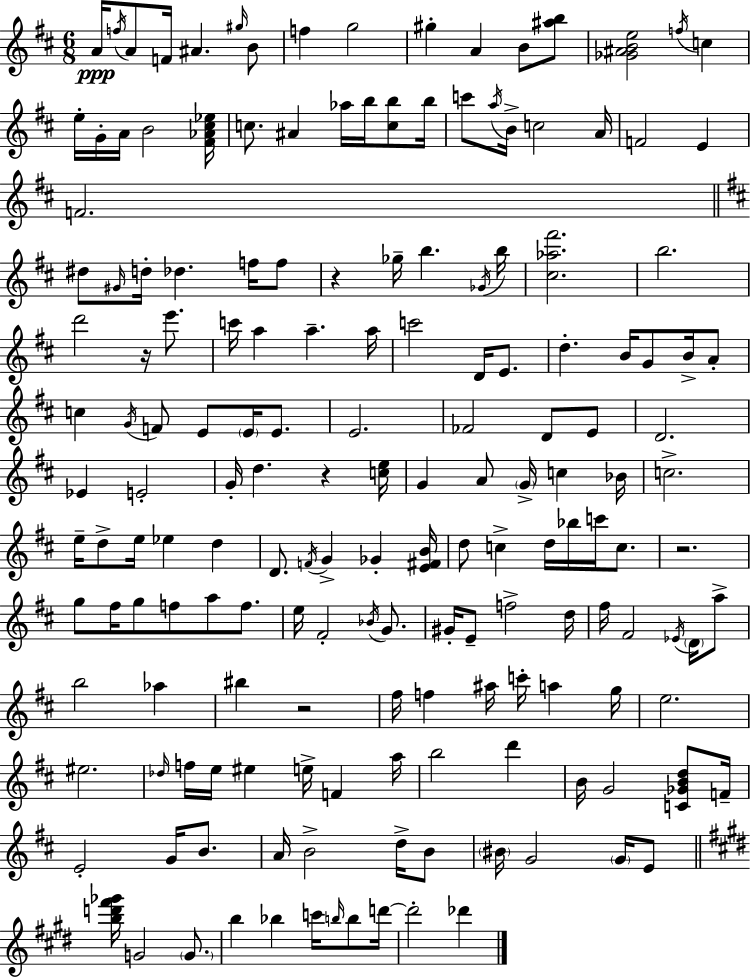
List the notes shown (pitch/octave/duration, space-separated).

A4/s {F5/s} A4/e F4/s A#4/q. {G#5/s} B4/e F5/q G5/h G#5/q A4/q B4/e [A#5,B5]/e [Gb4,A#4,B4,E5]/h {F5/s} C5/q E5/s G4/s A4/s B4/h [F#4,Ab4,C#5,Eb5]/s C5/e. A#4/q Ab5/s B5/s [C5,B5]/e B5/s C6/e {A5/s} B4/s C5/h A4/s F4/h E4/q F4/h. D#5/e {G#4/s} D5/s Db5/q. F5/s F5/e R/q Gb5/s B5/q. {Gb4/s} B5/s [C#5,Ab5,F#6]/h. B5/h. D6/h R/s E6/e. C6/s A5/q A5/q. A5/s C6/h D4/s E4/e. D5/q. B4/s G4/e B4/s A4/e C5/q {G4/s} F4/e E4/e E4/s E4/e. E4/h. Fb4/h D4/e E4/e D4/h. Eb4/q E4/h G4/s D5/q. R/q [C5,E5]/s G4/q A4/e G4/s C5/q Bb4/s C5/h. E5/s D5/e E5/s Eb5/q D5/q D4/e. {F4/s} G4/q Gb4/q [E4,F#4,B4]/s D5/e C5/q D5/s Bb5/s C6/s C5/e. R/h. G5/e F#5/s G5/e F5/e A5/e F5/e. E5/s F#4/h {Bb4/s} G4/e. G#4/s E4/e F5/h D5/s F#5/s F#4/h {Eb4/s} D4/s A5/e B5/h Ab5/q B#5/q R/h F#5/s F5/q A#5/s C6/s A5/q G5/s E5/h. E#5/h. {Db5/s} F5/s E5/s E#5/q E5/s F4/q A5/s B5/h D6/q B4/s G4/h [C4,Gb4,B4,D5]/e F4/s E4/h G4/s B4/e. A4/s B4/h D5/s B4/e B#4/s G4/h G4/s E4/e [B5,D6,F#6,Gb6]/s G4/h G4/e. B5/q Bb5/q C6/s {B5/s} B5/e D6/s D6/h Db6/q